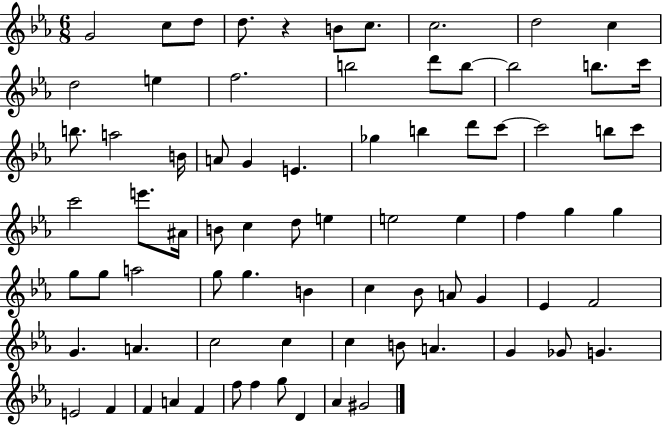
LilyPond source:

{
  \clef treble
  \numericTimeSignature
  \time 6/8
  \key ees \major
  g'2 c''8 d''8 | d''8. r4 b'8 c''8. | c''2. | d''2 c''4 | \break d''2 e''4 | f''2. | b''2 d'''8 b''8~ | b''2 b''8. c'''16 | \break b''8. a''2 b'16 | a'8 g'4 e'4. | ges''4 b''4 d'''8 c'''8~ | c'''2 b''8 c'''8 | \break c'''2 e'''8. ais'16 | b'8 c''4 d''8 e''4 | e''2 e''4 | f''4 g''4 g''4 | \break g''8 g''8 a''2 | g''8 g''4. b'4 | c''4 bes'8 a'8 g'4 | ees'4 f'2 | \break g'4. a'4. | c''2 c''4 | c''4 b'8 a'4. | g'4 ges'8 g'4. | \break e'2 f'4 | f'4 a'4 f'4 | f''8 f''4 g''8 d'4 | aes'4 gis'2 | \break \bar "|."
}